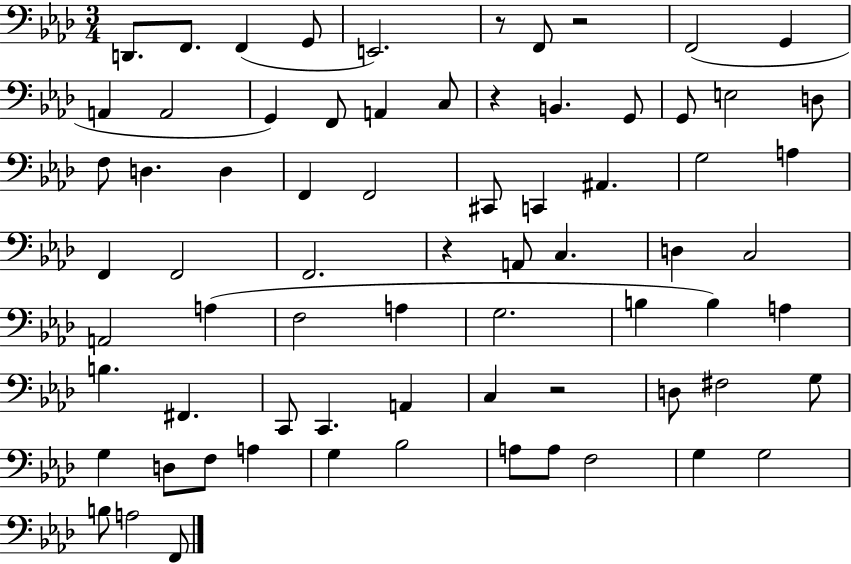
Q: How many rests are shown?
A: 5